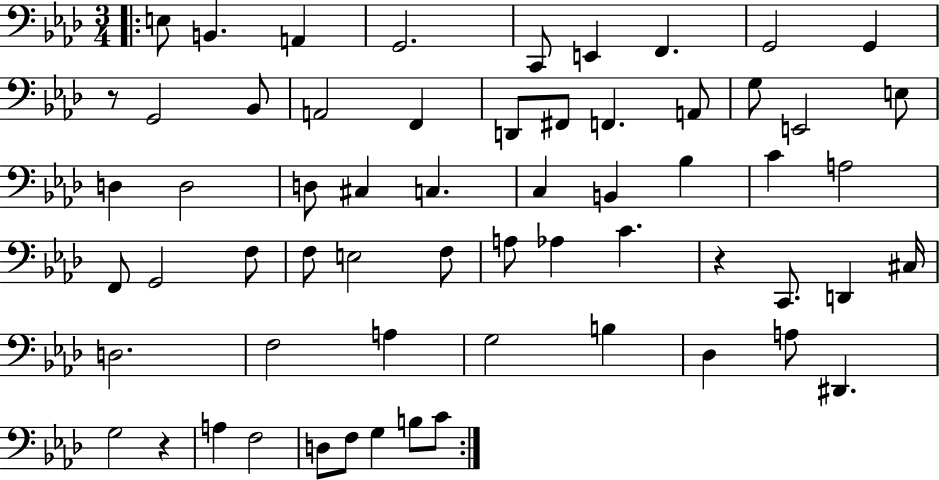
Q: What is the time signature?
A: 3/4